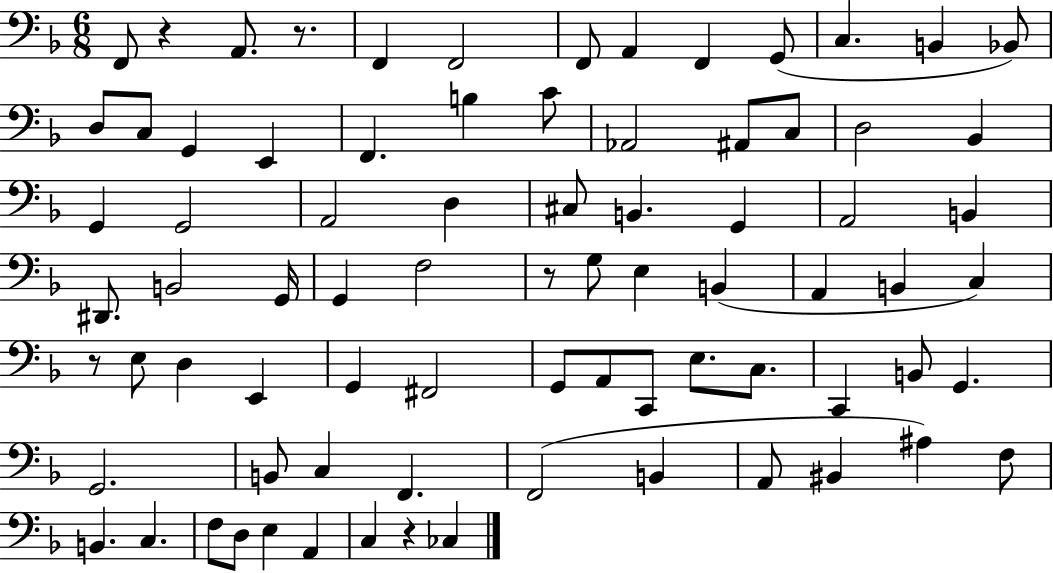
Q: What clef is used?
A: bass